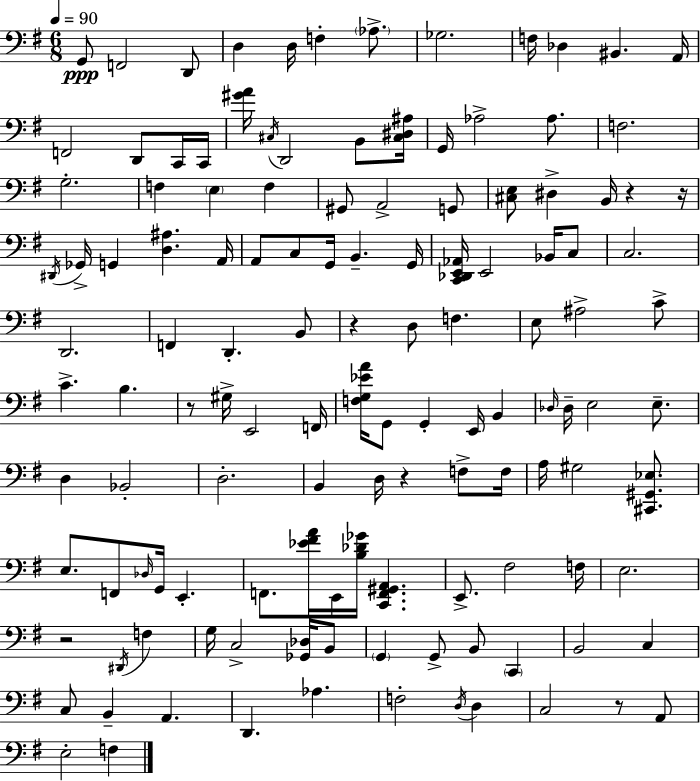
{
  \clef bass
  \numericTimeSignature
  \time 6/8
  \key g \major
  \tempo 4 = 90
  g,8\ppp f,2 d,8 | d4 d16 f4-. \parenthesize aes8.-> | ges2. | f16 des4 bis,4. a,16 | \break f,2 d,8 c,16 c,16 | <gis' a'>16 \acciaccatura { cis16 } d,2 b,8 <cis dis ais>16 | g,16 aes2-> aes8. | f2. | \break g2.-. | f4 \parenthesize e4 f4 | gis,8 a,2-> g,8 | <cis e>8 dis4-> b,16 r4 r16 | \break \acciaccatura { dis,16 } ges,16-> g,4 <d ais>4. a,16 | a,8 c8 g,16 b,4.-- g,16 | <c, des, e, aes,>16 e,2 bes,16 c8 | c2. | \break d,2. | f,4 d,4.-. b,8 | r4 d8 f4. | e8 ais2-> c'8-> | \break c'4.-> b4. | r8 gis16-> e,2 f,16 | <f g ees' a'>16 g,8 g,4-. e,16 b,4 | \grace { des16 } des16-- e2 e8.-- | \break d4 bes,2-. | d2.-. | b,4 d16 r4 f8-> f16 | a16 gis2 <cis, gis, ees>8. | \break e8. f,8 \grace { des16 } g,16 e,4.-. | f,8. <ees' fis' a'>16 e,16 <b des' ges'>16 <c, f, gis, a,>4. | e,8.-> fis2 f16 | e2. | \break r2 \acciaccatura { dis,16 } f4 | g16 c2-> <ges, des>16 b,8 | \parenthesize g,4 g,8-> b,8 \parenthesize c,4 | b,2 c4 | \break c8 b,4-- a,4. | d,4. aes4. | f2-. \acciaccatura { d16 } d4 | c2 r8 a,8 | \break e2-. f4 | \bar "|."
}